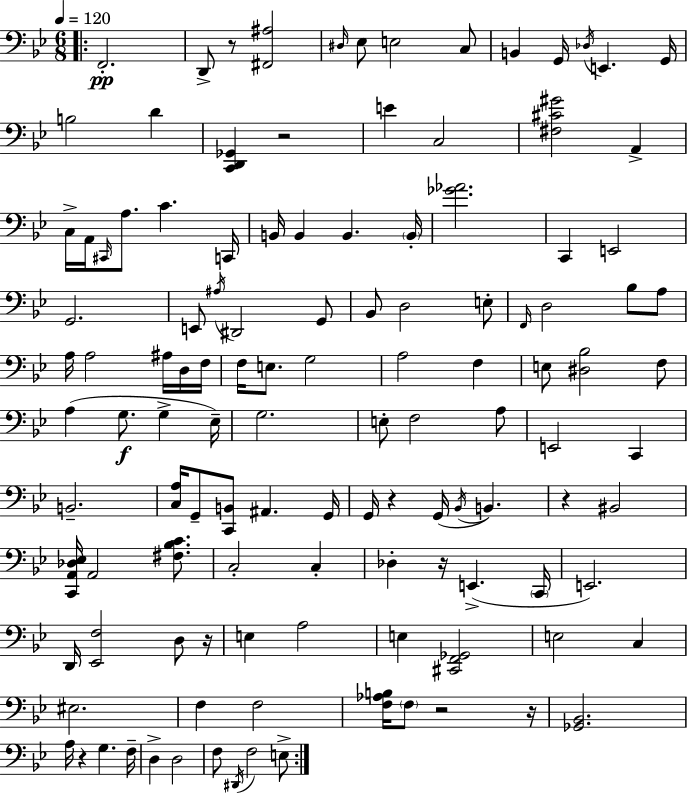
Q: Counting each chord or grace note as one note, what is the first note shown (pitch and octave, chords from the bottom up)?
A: F2